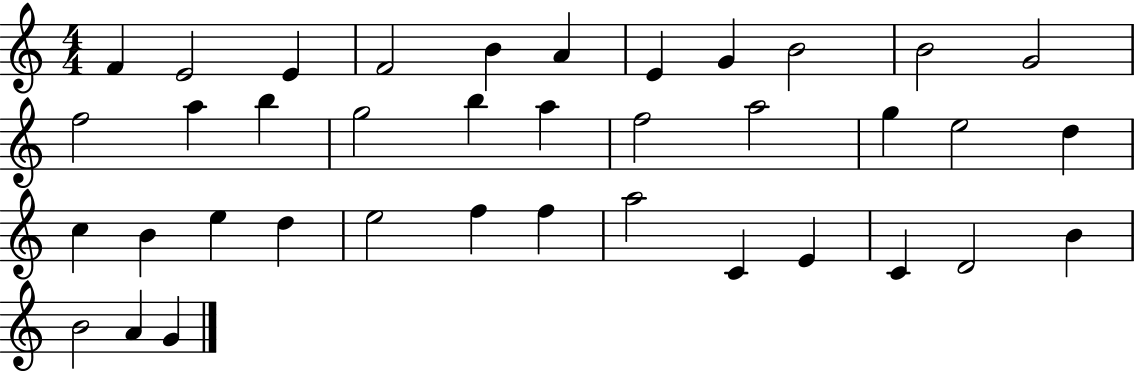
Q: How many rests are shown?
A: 0